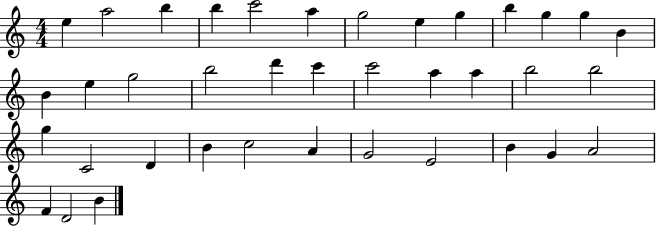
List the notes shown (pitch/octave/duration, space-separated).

E5/q A5/h B5/q B5/q C6/h A5/q G5/h E5/q G5/q B5/q G5/q G5/q B4/q B4/q E5/q G5/h B5/h D6/q C6/q C6/h A5/q A5/q B5/h B5/h G5/q C4/h D4/q B4/q C5/h A4/q G4/h E4/h B4/q G4/q A4/h F4/q D4/h B4/q